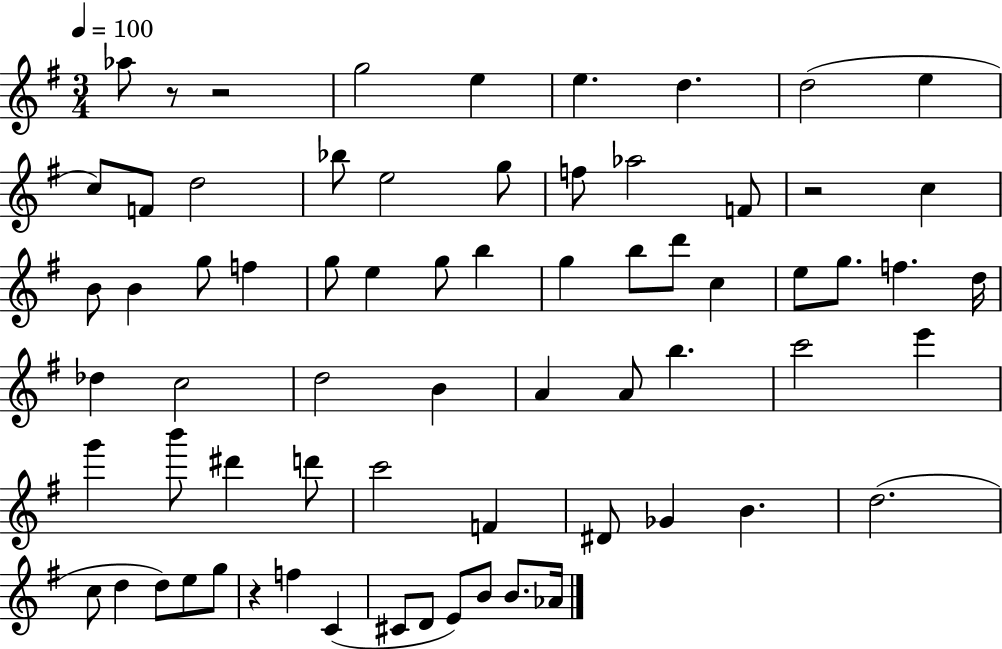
Ab5/e R/e R/h G5/h E5/q E5/q. D5/q. D5/h E5/q C5/e F4/e D5/h Bb5/e E5/h G5/e F5/e Ab5/h F4/e R/h C5/q B4/e B4/q G5/e F5/q G5/e E5/q G5/e B5/q G5/q B5/e D6/e C5/q E5/e G5/e. F5/q. D5/s Db5/q C5/h D5/h B4/q A4/q A4/e B5/q. C6/h E6/q G6/q B6/e D#6/q D6/e C6/h F4/q D#4/e Gb4/q B4/q. D5/h. C5/e D5/q D5/e E5/e G5/e R/q F5/q C4/q C#4/e D4/e E4/e B4/e B4/e. Ab4/s